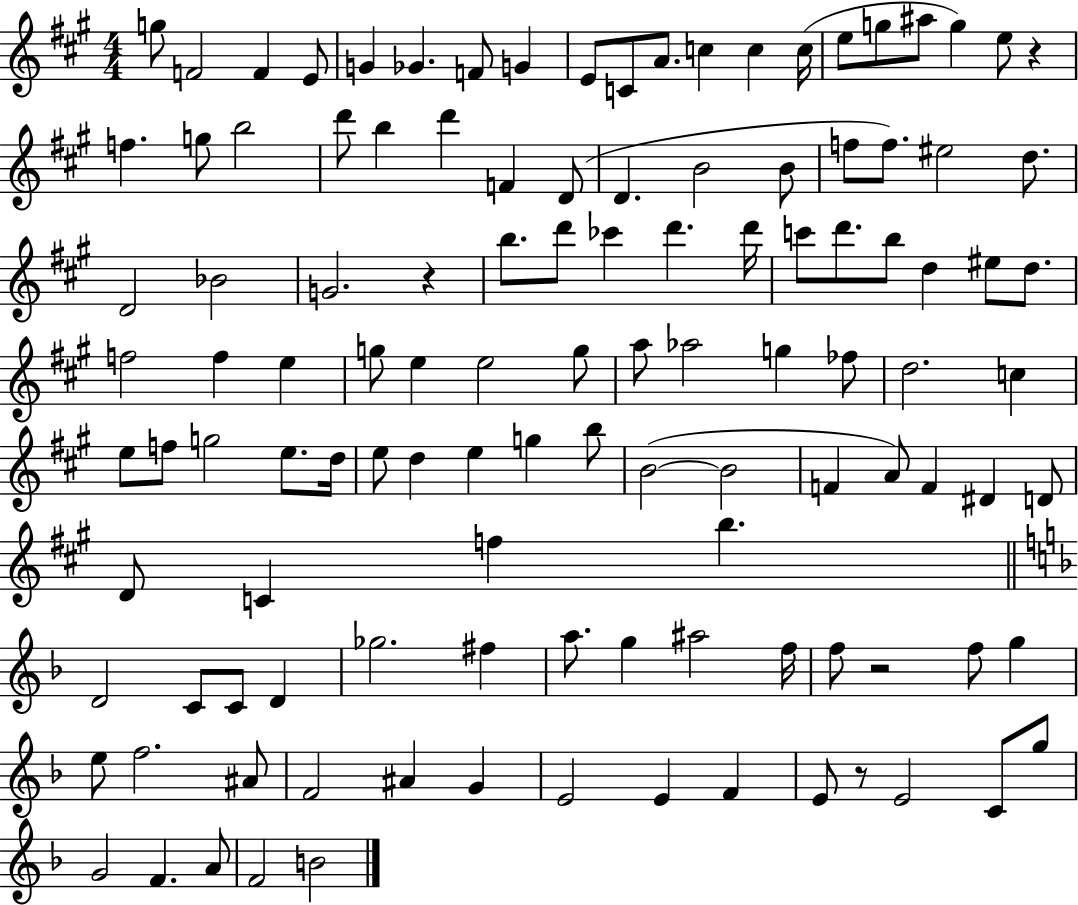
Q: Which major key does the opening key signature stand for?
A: A major